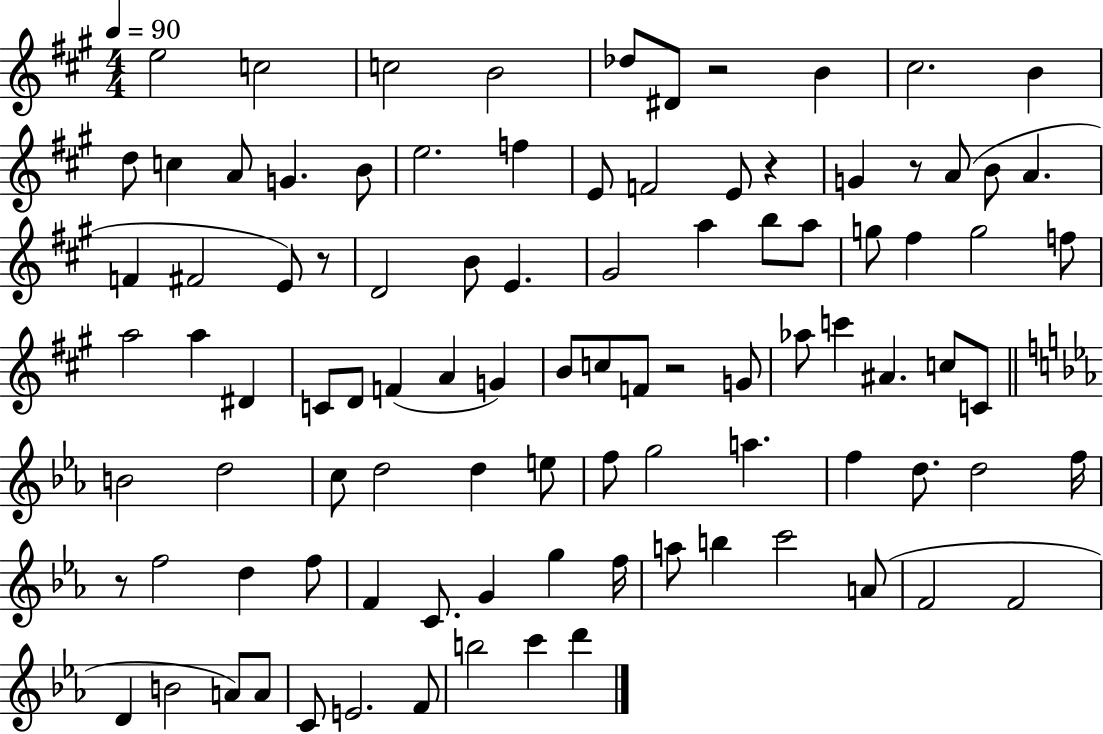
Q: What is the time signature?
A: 4/4